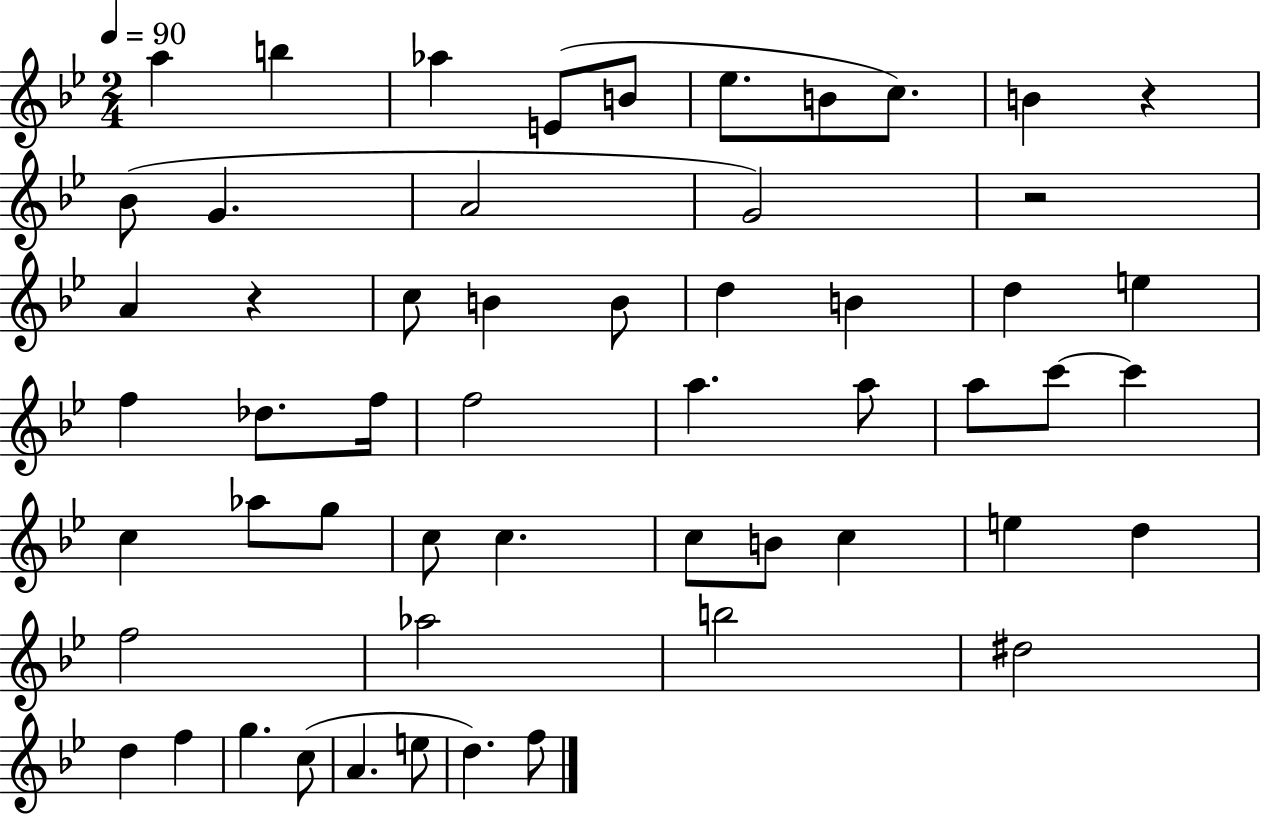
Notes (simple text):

A5/q B5/q Ab5/q E4/e B4/e Eb5/e. B4/e C5/e. B4/q R/q Bb4/e G4/q. A4/h G4/h R/h A4/q R/q C5/e B4/q B4/e D5/q B4/q D5/q E5/q F5/q Db5/e. F5/s F5/h A5/q. A5/e A5/e C6/e C6/q C5/q Ab5/e G5/e C5/e C5/q. C5/e B4/e C5/q E5/q D5/q F5/h Ab5/h B5/h D#5/h D5/q F5/q G5/q. C5/e A4/q. E5/e D5/q. F5/e